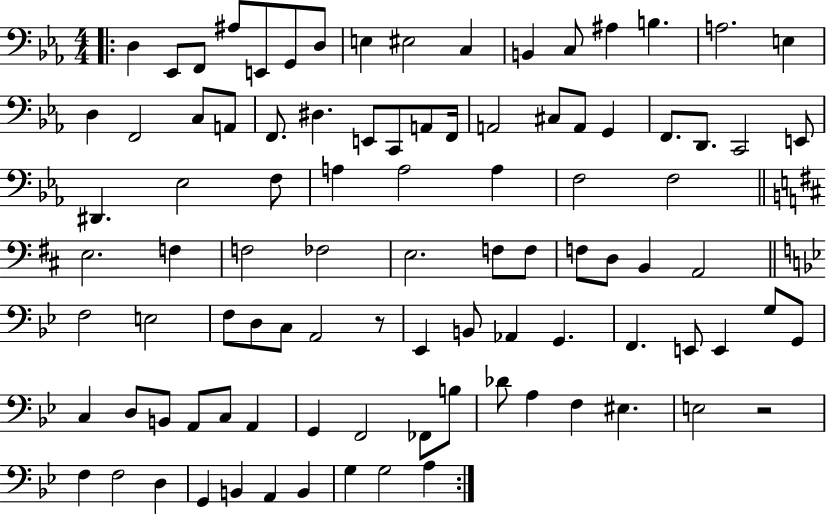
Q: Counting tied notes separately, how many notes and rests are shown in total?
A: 95